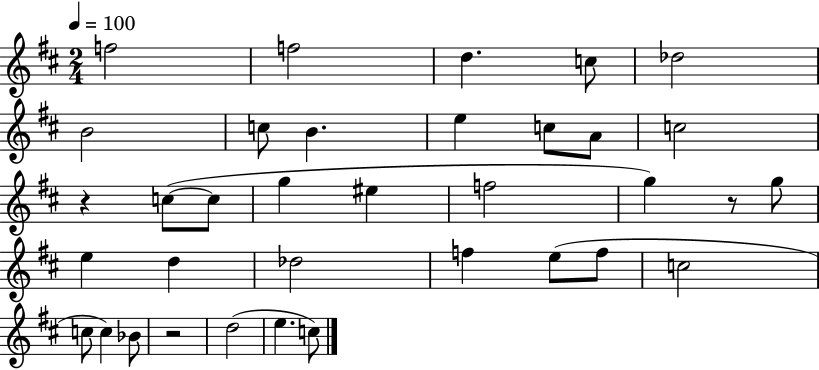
F5/h F5/h D5/q. C5/e Db5/h B4/h C5/e B4/q. E5/q C5/e A4/e C5/h R/q C5/e C5/e G5/q E#5/q F5/h G5/q R/e G5/e E5/q D5/q Db5/h F5/q E5/e F5/e C5/h C5/e C5/q Bb4/e R/h D5/h E5/q. C5/e